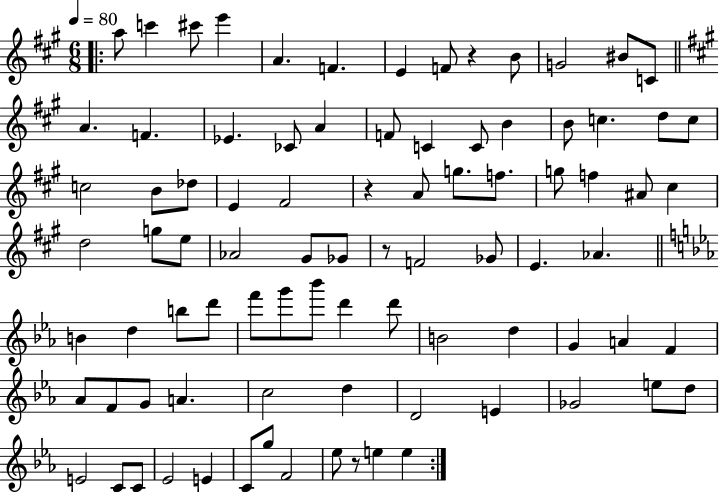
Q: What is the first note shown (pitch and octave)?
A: A5